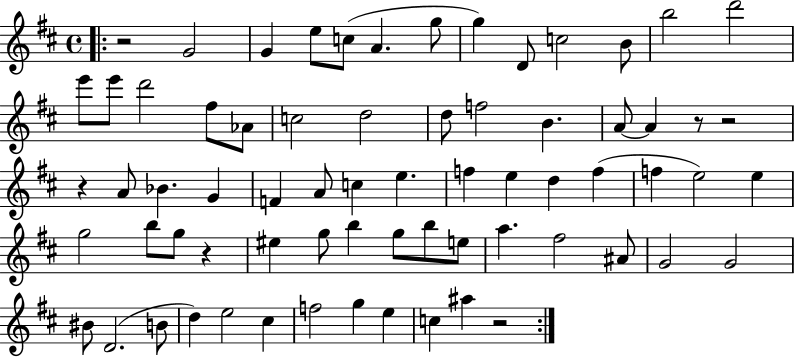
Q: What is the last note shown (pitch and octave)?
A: A#5